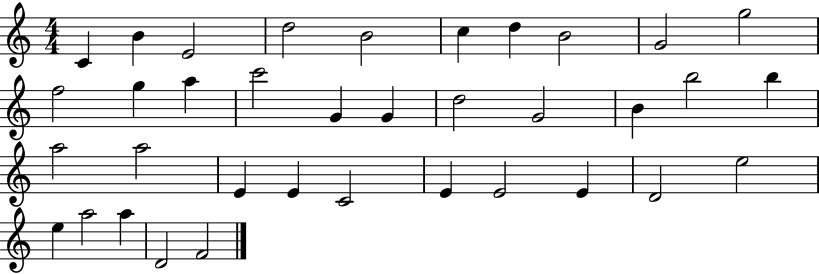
C4/q B4/q E4/h D5/h B4/h C5/q D5/q B4/h G4/h G5/h F5/h G5/q A5/q C6/h G4/q G4/q D5/h G4/h B4/q B5/h B5/q A5/h A5/h E4/q E4/q C4/h E4/q E4/h E4/q D4/h E5/h E5/q A5/h A5/q D4/h F4/h